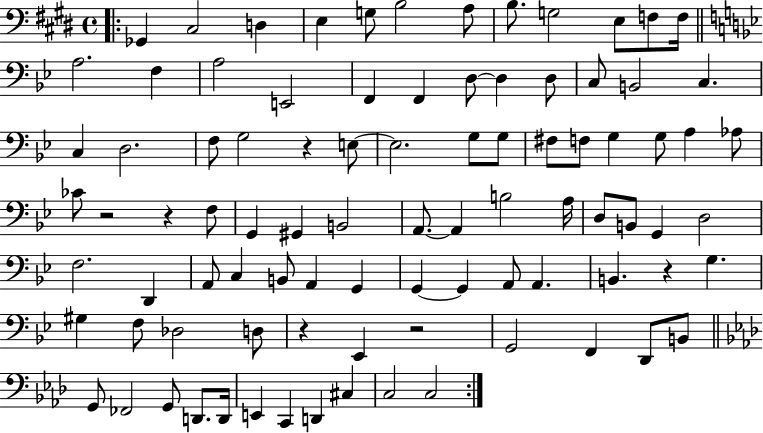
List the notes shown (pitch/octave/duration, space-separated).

Gb2/q C#3/h D3/q E3/q G3/e B3/h A3/e B3/e. G3/h E3/e F3/e F3/s A3/h. F3/q A3/h E2/h F2/q F2/q D3/e D3/q D3/e C3/e B2/h C3/q. C3/q D3/h. F3/e G3/h R/q E3/e E3/h. G3/e G3/e F#3/e F3/e G3/q G3/e A3/q Ab3/e Cb4/e R/h R/q F3/e G2/q G#2/q B2/h A2/e. A2/q B3/h A3/s D3/e B2/e G2/q D3/h F3/h. D2/q A2/e C3/q B2/e A2/q G2/q G2/q G2/q A2/e A2/q. B2/q. R/q G3/q. G#3/q F3/e Db3/h D3/e R/q Eb2/q R/h G2/h F2/q D2/e B2/e G2/e Fb2/h G2/e D2/e. D2/s E2/q C2/q D2/q C#3/q C3/h C3/h